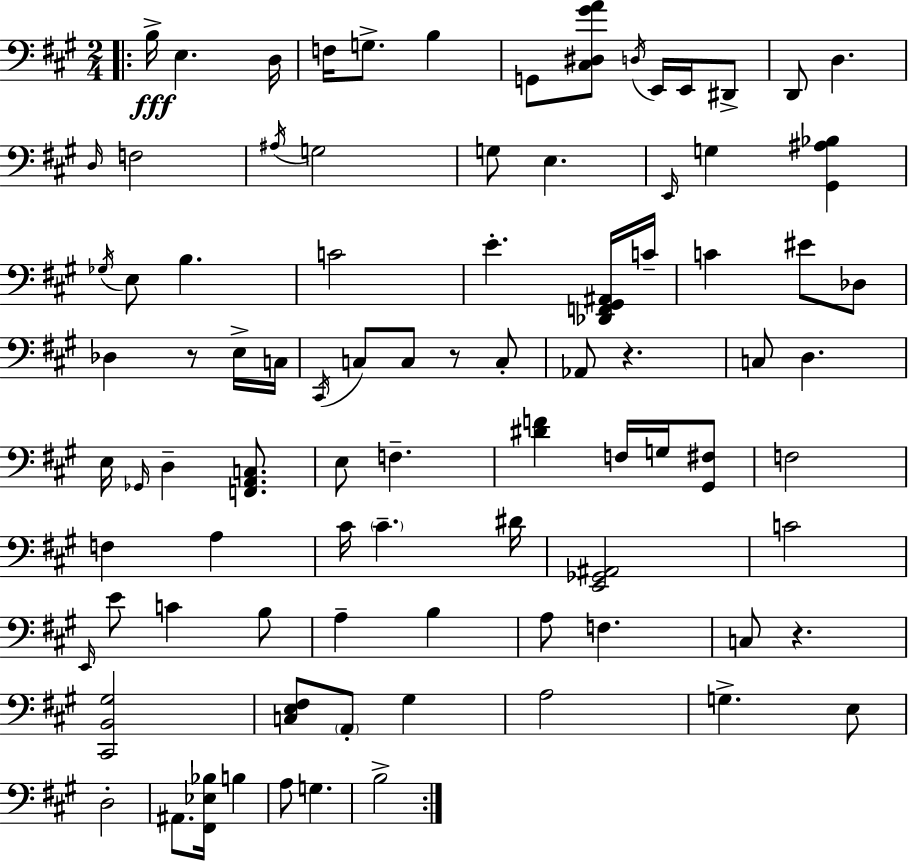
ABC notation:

X:1
T:
M:2/4
L:1/8
K:A clef=bass
|: !fff!!accent!B,/2 E,3 D,/2 | =F,/2 !accent!=G,3/2 B,2 | =G,, [C,^D,^GA] {/=D,/2} E,,/2 E,,/2 !accent!^D,, | D,, D,3 |
{D,/2} =F,4 | {/^A,/2} =G,4 | =G, E,3 | {E,,/2} =G,2 [^G,,^A,_B,]2 |
{/_G,/2} E, B,3 | =C4 | .E3 [_D,,=F,,G,,^A,,]/2 !tenuto!=C/2 | =C2 ^E _D, |
_D,2 z !accent!E,/2 =C,/2 | {/C,,/2} =C, =C, z .=C, | _A,, z3 | =C, D,3 |
E,/2 {_G,,/2} !tenuto!D,2 [=F,,A,,=C,]3/2 | E, !tenuto!=F,3 | [^D=F]2 =F,/2 =G,/2 [^G,,^F,] | =F,4 |
=F,2 A,2 | C/2 !tenuto!C3 ^D/2 | [E,,_G,,^A,,]4 | =C4 |
{E,,/2} E =C2 B, | !tenuto!A,2 B,2 | A, =F,3 | =C, z3 |
[C,,B,,G,]4 | [=C,E,F,] .A,, G,2 | A,4 | !accent!=G,3 E, |
.D,4 | ^A,,3/2 [F,,_E,_B,]/2 =B,2 | A, =G,3 | !accent!B,4 :|